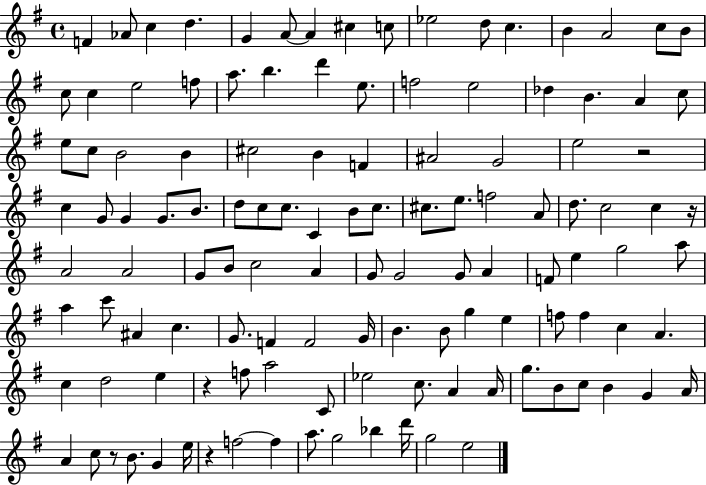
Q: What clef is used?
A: treble